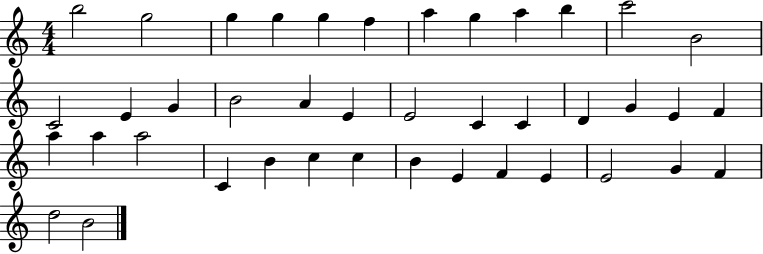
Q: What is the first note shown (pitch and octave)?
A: B5